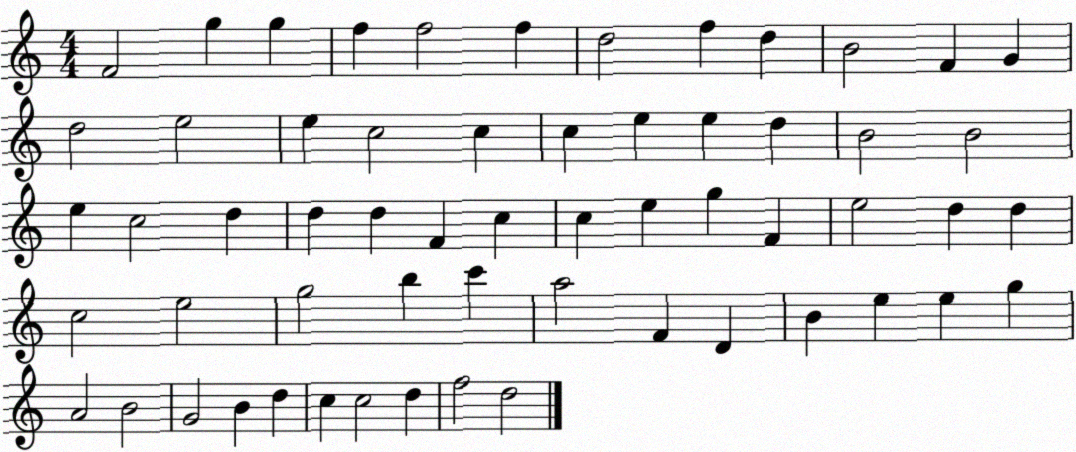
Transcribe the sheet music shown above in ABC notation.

X:1
T:
M:4/4
L:1/8
K:C
F4 g2 g2 | f2 f4 f2 | d4 f2 d2 | B4 F2 G2 |
d4 e4 | e2 c4 c2 | c2 e2 e2 d2 | B4 B4 |
e2 c4 d2 | d2 d2 F2 c2 | c2 e2 g2 F2 | e4 d2 d2 |
c4 e4 | g4 b2 c'2 | a4 F2 D2 | B2 e2 e2 g2 |
A4 B4 | G4 B2 d2 | c2 c4 d2 | f4 d4 |]